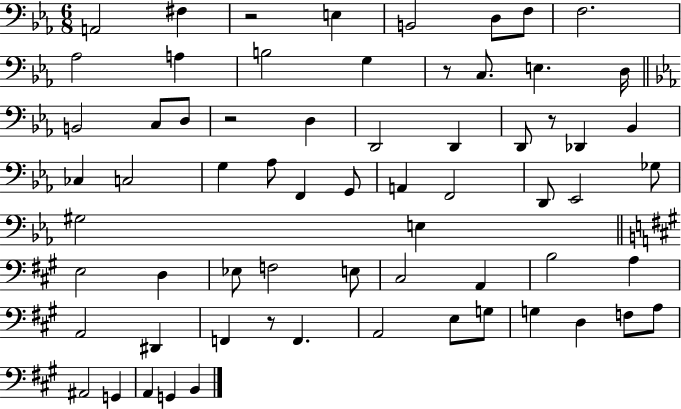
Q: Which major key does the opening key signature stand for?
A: Eb major